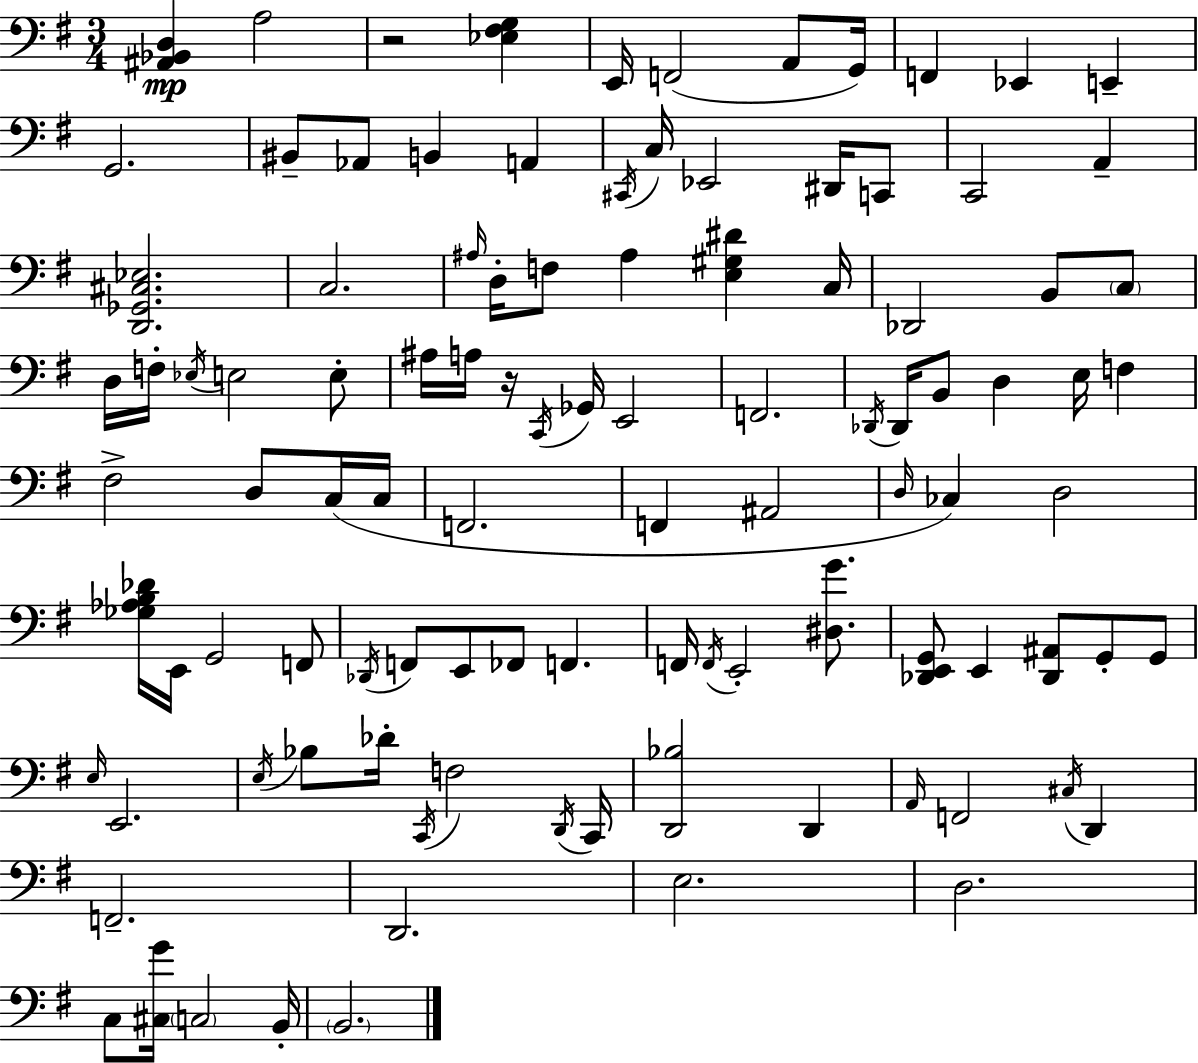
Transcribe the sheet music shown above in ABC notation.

X:1
T:
M:3/4
L:1/8
K:G clef=bass
!mp![^A,,_B,,D,]2 =A,4 | z4 [_E,F,G,]2 | E,,/2 (=F,,4 A,, G,,/2) | =F,,2 _E,,2 !tenuto!=E,,2 |
G,,6 | !tenuto!^B,, _A,, =B,,2 =A,,2 | {/^C,,/2} =C,/2 _E,,4 ^D,,/2 =C,, | C,,4 !tenuto!A,,2 |
[D,,_G,,^C,_E,]6 | C,6 | {^A,/2} .D,/2 =F, ^A,2 [E,^G,^D]2 C,/2 | _D,,4 B,, C, |
D,/2 .=F,/2 {/_E,/2} =E,4 .=E, | ^A,/2 =A,/2 z/2 {/C,,/2} _G,,/2 E,,4 | =F,,6 | {/_D,,/2} _D,,/2 B,, =D,2 E,/2 =F,2 |
!accent!F,4 D, (C,/2 C,/2 | =F,,6 | =F,,2 ^A,,4 | {D,/2} _C,2) D,4 |
[_G,_A,B,_D]/2 E,,/2 =G,,4 =F,, | {/_D,,/2} =F,, E,, _F,, =F,,3 | =F,,/2 {/=F,,/2} .E,,4 [^D,G]3/2 | [_D,,E,,G,,] E,,2 [_D,,^A,,] .G,, G,, |
{E,/2} E,,6 | {/E,/2} _B, ._D/2 {/C,,/2} =F,4 {/=D,,/2} C,,/2 | [D,,_B,]4 D,,2 | {A,,/2} =F,,4 {/^C,/2} D,,2 |
!tenuto!=F,,6 | D,,6 | E,6 | D,6 |
C, [^C,G]/2 =C,4 .B,,/2 | B,,6 |]